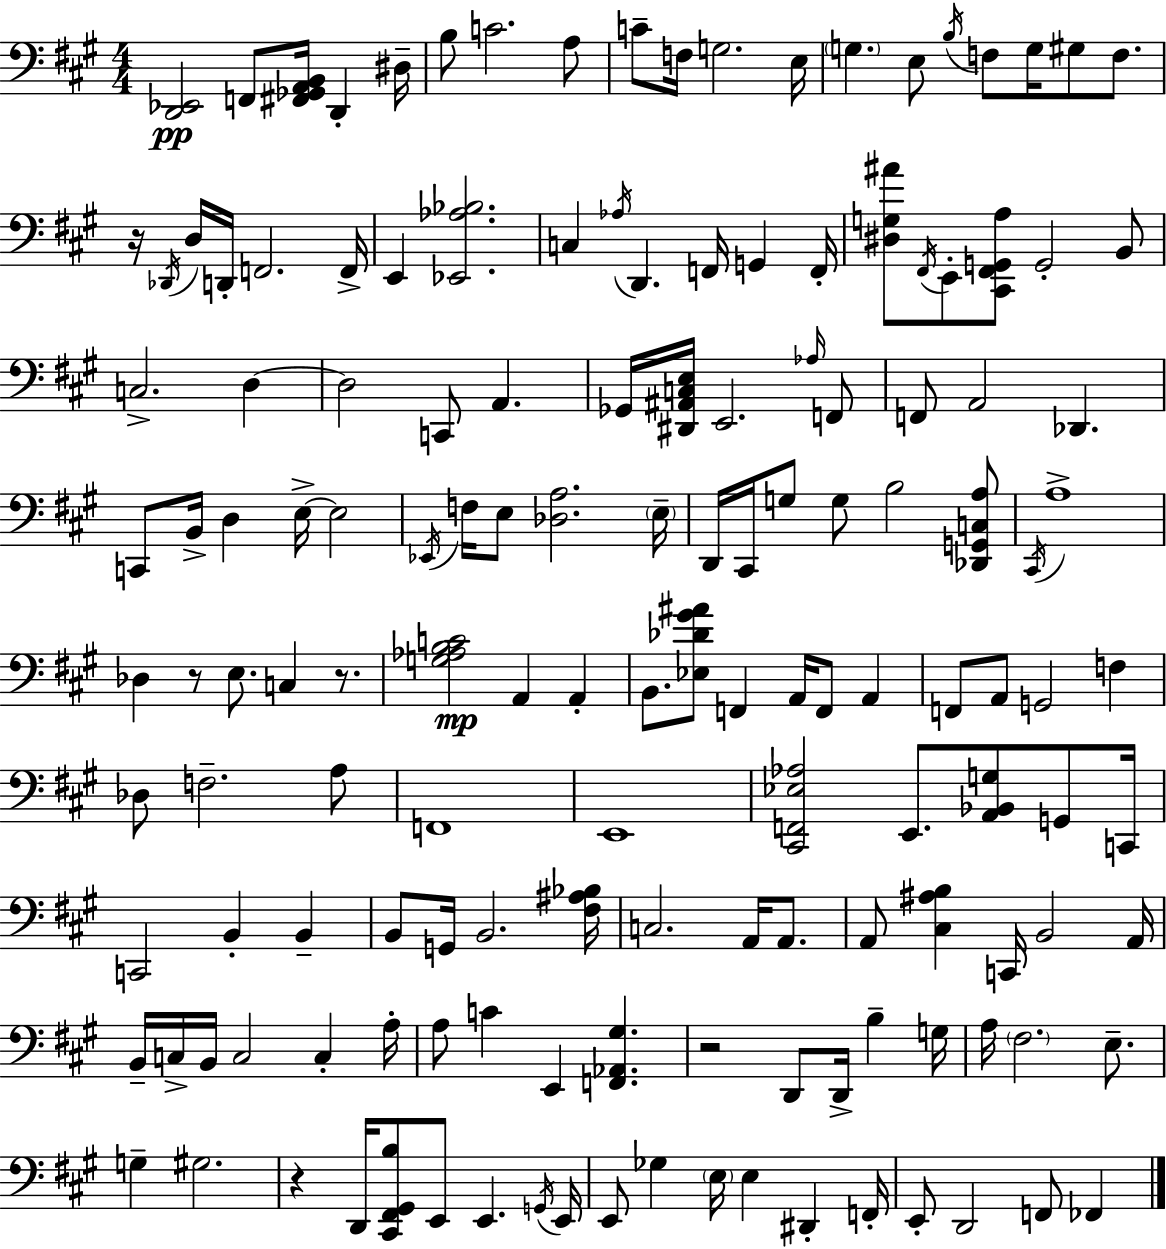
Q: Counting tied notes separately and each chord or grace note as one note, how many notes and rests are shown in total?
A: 150